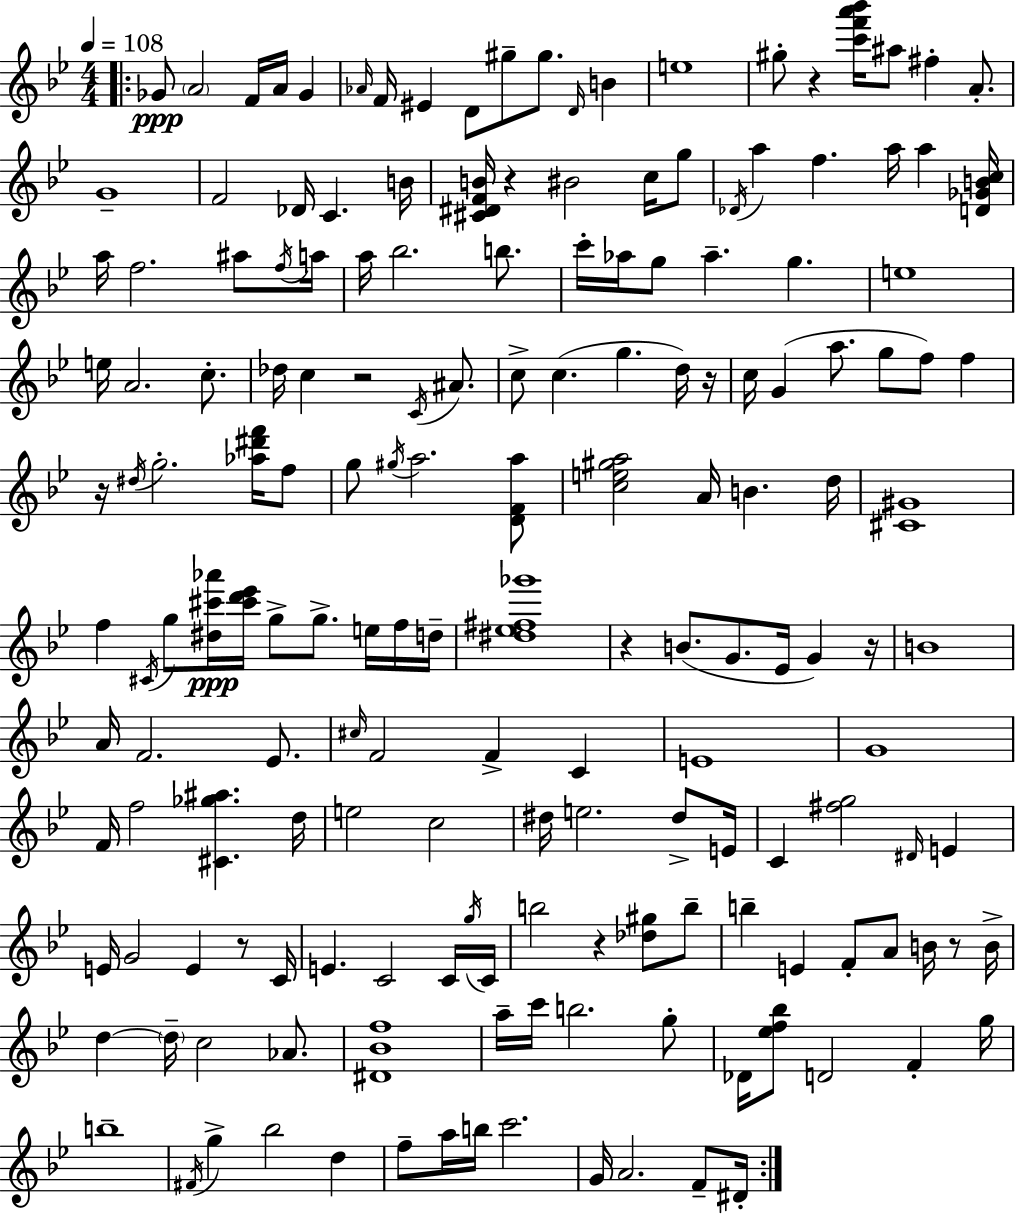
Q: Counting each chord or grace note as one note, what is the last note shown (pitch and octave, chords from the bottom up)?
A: D#4